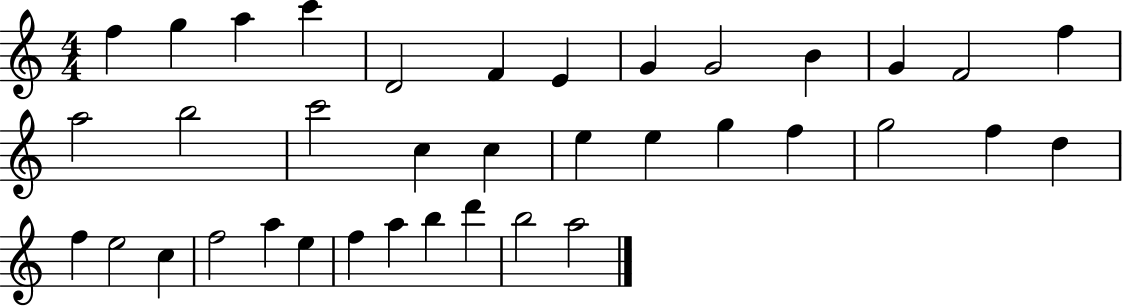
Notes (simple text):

F5/q G5/q A5/q C6/q D4/h F4/q E4/q G4/q G4/h B4/q G4/q F4/h F5/q A5/h B5/h C6/h C5/q C5/q E5/q E5/q G5/q F5/q G5/h F5/q D5/q F5/q E5/h C5/q F5/h A5/q E5/q F5/q A5/q B5/q D6/q B5/h A5/h